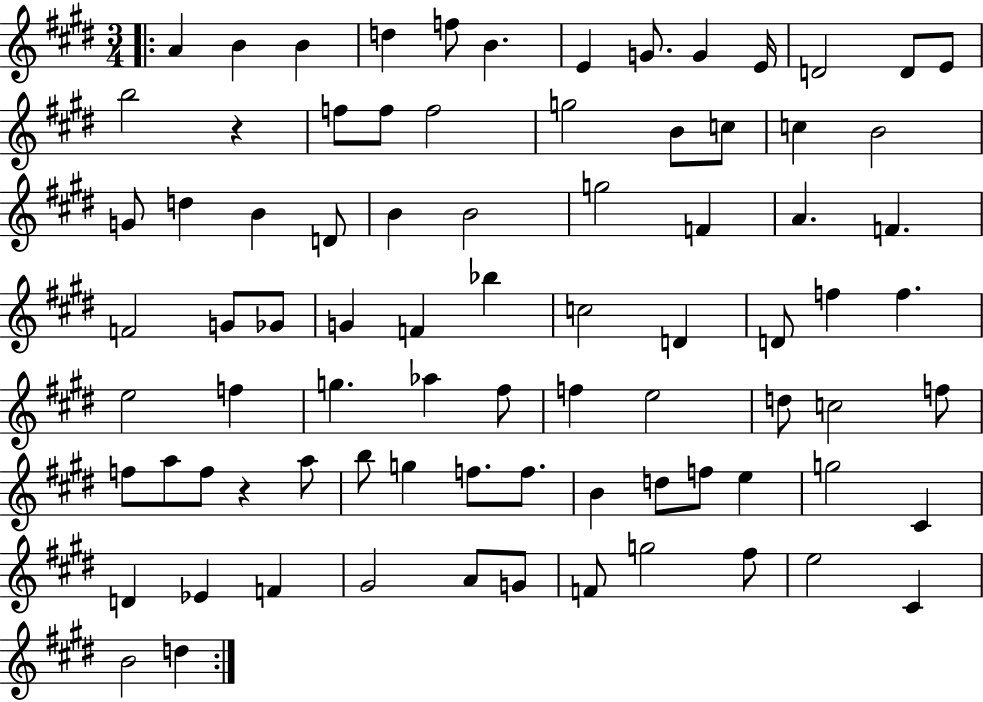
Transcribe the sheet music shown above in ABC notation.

X:1
T:
M:3/4
L:1/8
K:E
|: A2 B2 B2 | =d2 =f B3 | E2 =G3/2 =G2 E/2 | =D4 =D E |
b4 z2 | =f =f =f4 | =g4 B =c | =c2 B4 |
=G =d2 B2 =D | B2 B4 | =g4 =F2 | A3 =F3 |
=F4 =G _G | =G2 =F2 _b2 | =c4 =D2 | =D =f2 =f3 |
e4 =f2 | =g3 _a2 f | =f2 e4 | =d =c4 =f |
=f a =f z2 a | b =g2 =f3/2 =f3/2 | B2 =d =f e2 | =g4 C2 |
=D2 _E2 =F2 | G4 A =G | =F =g4 ^f | e4 C2 |
B4 =d2 :|